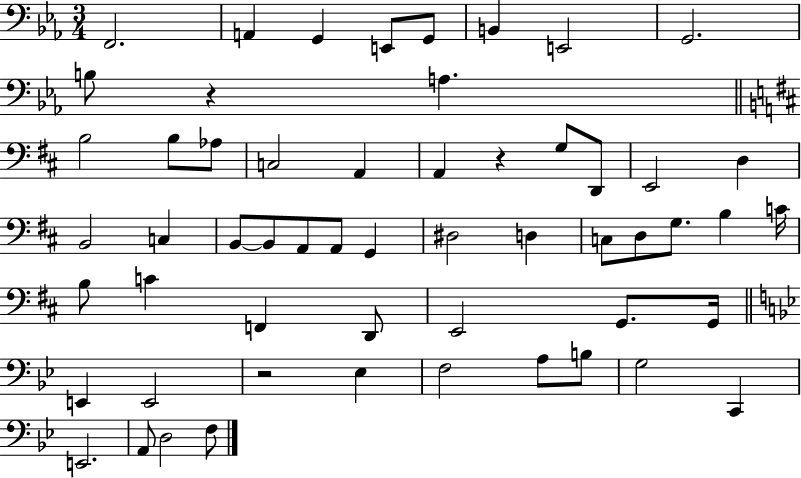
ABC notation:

X:1
T:
M:3/4
L:1/8
K:Eb clef=bass
F,,6 | =A,,2 G,,2 =E,, G,, | =B,,2 =E,,4 | G,,6 |
=B, z2 =A,3 ||
K:D clef=bass
B,4 B, _A, | =C,4 A,,2 | A,,2 z2 G, D,, | E,,4 D,2 |
B,,4 =C,2 | B,,- B,, A,, A,, G,,2 | ^D,4 =D,2 | =C, D, G,3/2 B,2 =C/2 |
B, =C2 =F,,2 D,, | E,,4 G,,3/2 G,,/2 ||
K:Gm clef=bass
=E,,2 =E,,4 | z4 E,2 | F,4 A, =B, | G,4 C,,2 |
=E,,6 | A,, D,4 F, |]